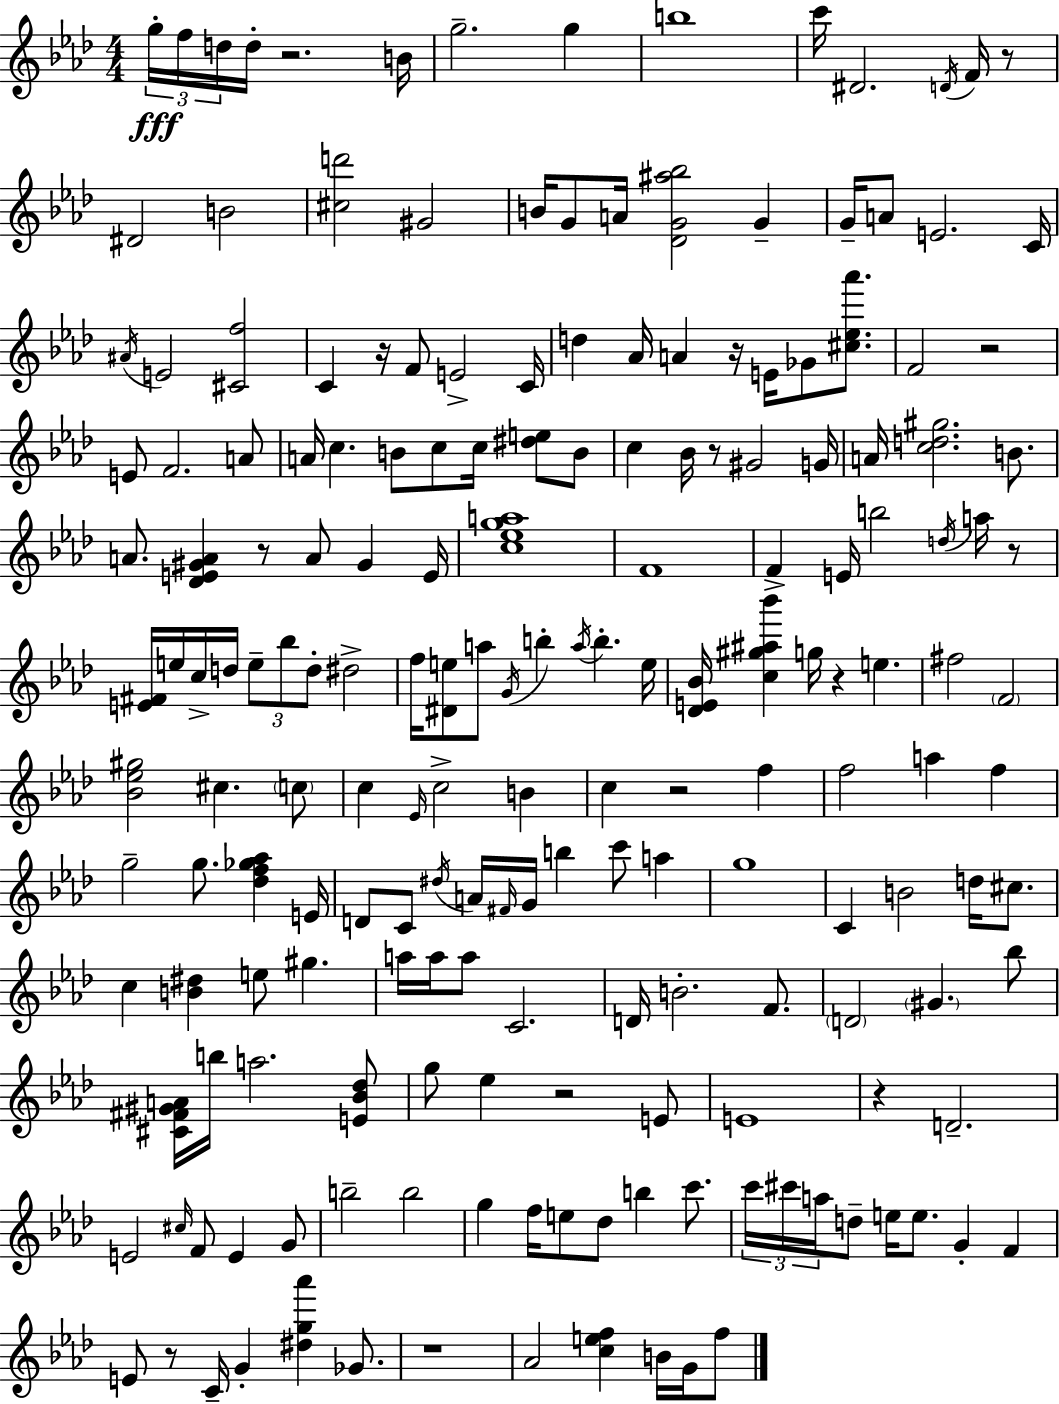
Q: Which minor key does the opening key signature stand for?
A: F minor